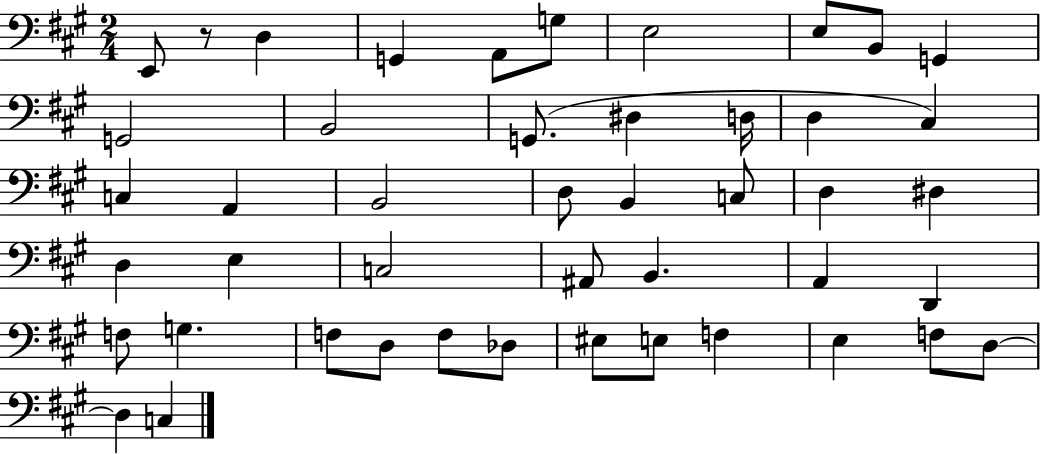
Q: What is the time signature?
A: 2/4